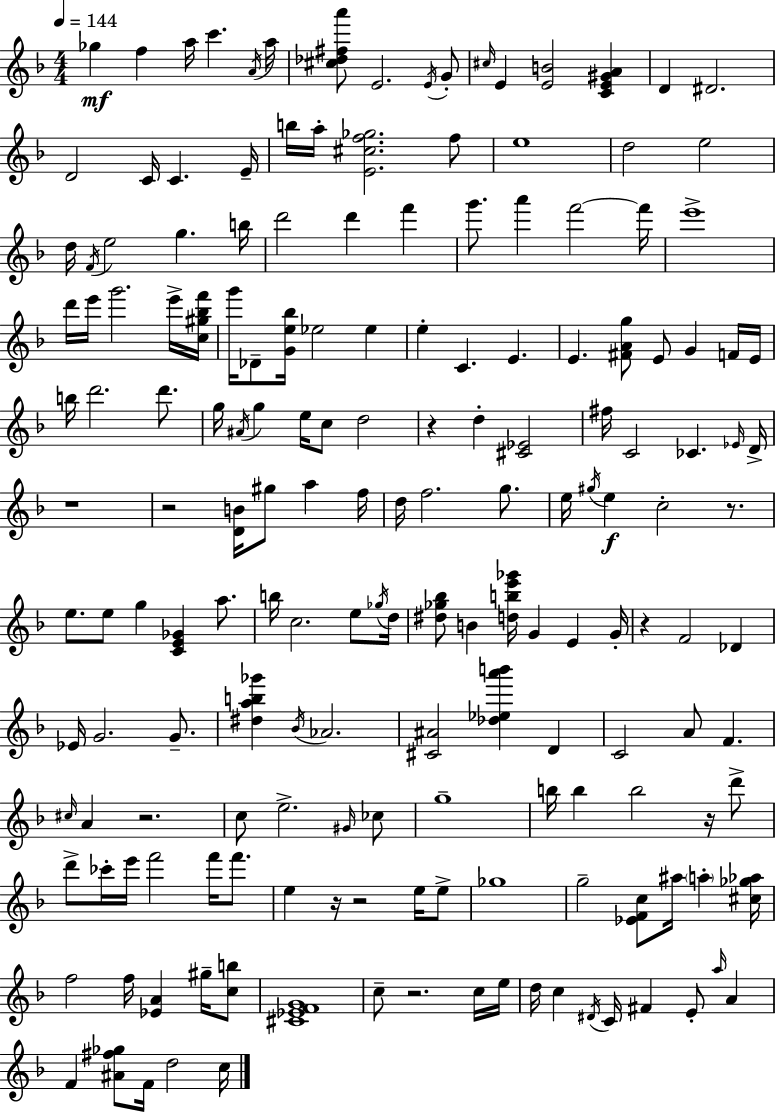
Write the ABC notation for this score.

X:1
T:
M:4/4
L:1/8
Q:1/4=144
K:Dm
!mf!_g2 f2 a/2 c'3 {/A/2} a/2 | [^c_d^fa'] E6 {/E/2} .G | {^c/2} E2 [E=B]4 [=CE^GA]2 | D2 ^D6 |
D4 C/2 C3 !tenuto!E/2 | =b/2 .a/2 [E^cf_g]6 f | e8 | d4 e4 |
d/2 {/F/2} e4 g3 =b/2 | d'4 d'2 f'2 | g'3/2 a'2 f'4- f'/2 | !accent!e'8 |
d'/2 e'/2 g'6 !accent!e'/2 [c^gbf']/2 | g'/2 !tenuto!_D [Geb]/2 _e4 _e2 | .e2 C3 E3 | E3 [^FAg] E G2 =F/2 E/2 |
=b/2 d'6 d'3/2 | g/2 {/^A/2} g2 e/2 c d4 | z2 .d2 [^C_E]4 | ^f/2 C4 _C3 {_E/2} !accent!D/2 |
z8 | z4 [D=B]/2 ^g a2 f/2 | d/2 f6 g3/2 | e/2 {/^g/2} !f!e2 .c4 z3/2 |
e3/2 e g2 [CE_G]2 a3/2 | =b/2 c6 e {/_g/2} d/2 | [^d_gb] =B2 [=d=be'_g']/2 =G2 E2 .=G/2 | z2 F4 _D2 |
_E/2 G6 !tenuto!G3/2 | [^da=b_g']2 {/_B/2} _A6 | [^C^A]4 [_d_e=a'=b']2 =D2 | C4 A F3 |
{^c/2} A2 z6 | c !accent!e6 {^G/2} _c | !tenuto!g8 | =b/2 =b2 =b4 z/2 !accent!d' |
!accent!d' ._c'/2 e'/2 f'4 f'/2 f'3/2 | e2 z/2 z4 e/2 !accent!e | _g8 | !tenuto!g4 [_EFc] ^a/2 .=a2 [^c_g_a]/2 |
f4 f/2 [_EA]2 !tenuto!^g/2 [c=b] | [^C_EFG]8 | !tenuto!c z6 c/2 e/2 | d/2 c2 {/^D/2} C/2 ^F2 .E {a/2} A2 |
F2 [^A^f_g] =F/2 d4 c/2 |]